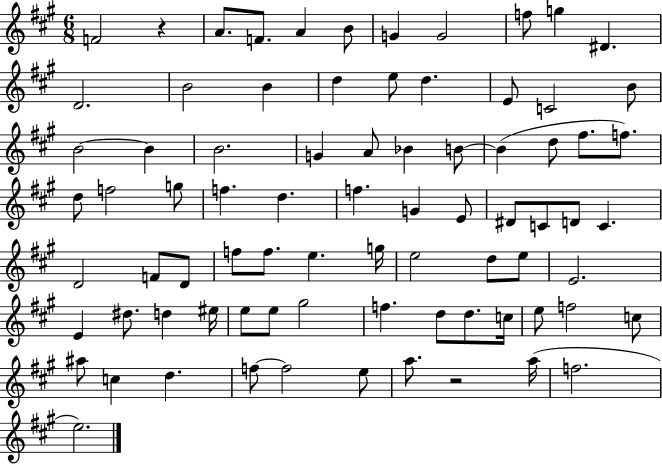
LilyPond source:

{
  \clef treble
  \numericTimeSignature
  \time 6/8
  \key a \major
  f'2 r4 | a'8. f'8. a'4 b'8 | g'4 g'2 | f''8 g''4 dis'4. | \break d'2. | b'2 b'4 | d''4 e''8 d''4. | e'8 c'2 b'8 | \break b'2~ b'4 | b'2. | g'4 a'8 bes'4 b'8~ | b'4( d''8 fis''8. f''8.) | \break d''8 f''2 g''8 | f''4. d''4. | f''4. g'4 e'8 | dis'8 c'8 d'8 c'4. | \break d'2 f'8 d'8 | f''8 f''8. e''4. g''16 | e''2 d''8 e''8 | e'2. | \break e'4 dis''8. d''4 eis''16 | e''8 e''8 gis''2 | f''4. d''8 d''8. c''16 | e''8 f''2 c''8 | \break ais''8 c''4 d''4. | f''8~ f''2 e''8 | a''8. r2 a''16( | f''2. | \break e''2.) | \bar "|."
}